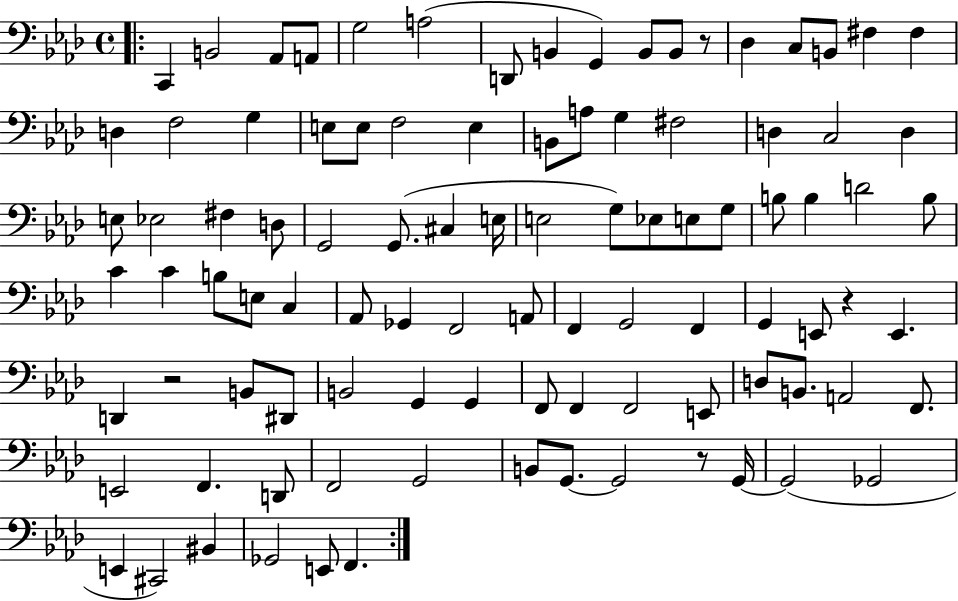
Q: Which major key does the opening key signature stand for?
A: Ab major